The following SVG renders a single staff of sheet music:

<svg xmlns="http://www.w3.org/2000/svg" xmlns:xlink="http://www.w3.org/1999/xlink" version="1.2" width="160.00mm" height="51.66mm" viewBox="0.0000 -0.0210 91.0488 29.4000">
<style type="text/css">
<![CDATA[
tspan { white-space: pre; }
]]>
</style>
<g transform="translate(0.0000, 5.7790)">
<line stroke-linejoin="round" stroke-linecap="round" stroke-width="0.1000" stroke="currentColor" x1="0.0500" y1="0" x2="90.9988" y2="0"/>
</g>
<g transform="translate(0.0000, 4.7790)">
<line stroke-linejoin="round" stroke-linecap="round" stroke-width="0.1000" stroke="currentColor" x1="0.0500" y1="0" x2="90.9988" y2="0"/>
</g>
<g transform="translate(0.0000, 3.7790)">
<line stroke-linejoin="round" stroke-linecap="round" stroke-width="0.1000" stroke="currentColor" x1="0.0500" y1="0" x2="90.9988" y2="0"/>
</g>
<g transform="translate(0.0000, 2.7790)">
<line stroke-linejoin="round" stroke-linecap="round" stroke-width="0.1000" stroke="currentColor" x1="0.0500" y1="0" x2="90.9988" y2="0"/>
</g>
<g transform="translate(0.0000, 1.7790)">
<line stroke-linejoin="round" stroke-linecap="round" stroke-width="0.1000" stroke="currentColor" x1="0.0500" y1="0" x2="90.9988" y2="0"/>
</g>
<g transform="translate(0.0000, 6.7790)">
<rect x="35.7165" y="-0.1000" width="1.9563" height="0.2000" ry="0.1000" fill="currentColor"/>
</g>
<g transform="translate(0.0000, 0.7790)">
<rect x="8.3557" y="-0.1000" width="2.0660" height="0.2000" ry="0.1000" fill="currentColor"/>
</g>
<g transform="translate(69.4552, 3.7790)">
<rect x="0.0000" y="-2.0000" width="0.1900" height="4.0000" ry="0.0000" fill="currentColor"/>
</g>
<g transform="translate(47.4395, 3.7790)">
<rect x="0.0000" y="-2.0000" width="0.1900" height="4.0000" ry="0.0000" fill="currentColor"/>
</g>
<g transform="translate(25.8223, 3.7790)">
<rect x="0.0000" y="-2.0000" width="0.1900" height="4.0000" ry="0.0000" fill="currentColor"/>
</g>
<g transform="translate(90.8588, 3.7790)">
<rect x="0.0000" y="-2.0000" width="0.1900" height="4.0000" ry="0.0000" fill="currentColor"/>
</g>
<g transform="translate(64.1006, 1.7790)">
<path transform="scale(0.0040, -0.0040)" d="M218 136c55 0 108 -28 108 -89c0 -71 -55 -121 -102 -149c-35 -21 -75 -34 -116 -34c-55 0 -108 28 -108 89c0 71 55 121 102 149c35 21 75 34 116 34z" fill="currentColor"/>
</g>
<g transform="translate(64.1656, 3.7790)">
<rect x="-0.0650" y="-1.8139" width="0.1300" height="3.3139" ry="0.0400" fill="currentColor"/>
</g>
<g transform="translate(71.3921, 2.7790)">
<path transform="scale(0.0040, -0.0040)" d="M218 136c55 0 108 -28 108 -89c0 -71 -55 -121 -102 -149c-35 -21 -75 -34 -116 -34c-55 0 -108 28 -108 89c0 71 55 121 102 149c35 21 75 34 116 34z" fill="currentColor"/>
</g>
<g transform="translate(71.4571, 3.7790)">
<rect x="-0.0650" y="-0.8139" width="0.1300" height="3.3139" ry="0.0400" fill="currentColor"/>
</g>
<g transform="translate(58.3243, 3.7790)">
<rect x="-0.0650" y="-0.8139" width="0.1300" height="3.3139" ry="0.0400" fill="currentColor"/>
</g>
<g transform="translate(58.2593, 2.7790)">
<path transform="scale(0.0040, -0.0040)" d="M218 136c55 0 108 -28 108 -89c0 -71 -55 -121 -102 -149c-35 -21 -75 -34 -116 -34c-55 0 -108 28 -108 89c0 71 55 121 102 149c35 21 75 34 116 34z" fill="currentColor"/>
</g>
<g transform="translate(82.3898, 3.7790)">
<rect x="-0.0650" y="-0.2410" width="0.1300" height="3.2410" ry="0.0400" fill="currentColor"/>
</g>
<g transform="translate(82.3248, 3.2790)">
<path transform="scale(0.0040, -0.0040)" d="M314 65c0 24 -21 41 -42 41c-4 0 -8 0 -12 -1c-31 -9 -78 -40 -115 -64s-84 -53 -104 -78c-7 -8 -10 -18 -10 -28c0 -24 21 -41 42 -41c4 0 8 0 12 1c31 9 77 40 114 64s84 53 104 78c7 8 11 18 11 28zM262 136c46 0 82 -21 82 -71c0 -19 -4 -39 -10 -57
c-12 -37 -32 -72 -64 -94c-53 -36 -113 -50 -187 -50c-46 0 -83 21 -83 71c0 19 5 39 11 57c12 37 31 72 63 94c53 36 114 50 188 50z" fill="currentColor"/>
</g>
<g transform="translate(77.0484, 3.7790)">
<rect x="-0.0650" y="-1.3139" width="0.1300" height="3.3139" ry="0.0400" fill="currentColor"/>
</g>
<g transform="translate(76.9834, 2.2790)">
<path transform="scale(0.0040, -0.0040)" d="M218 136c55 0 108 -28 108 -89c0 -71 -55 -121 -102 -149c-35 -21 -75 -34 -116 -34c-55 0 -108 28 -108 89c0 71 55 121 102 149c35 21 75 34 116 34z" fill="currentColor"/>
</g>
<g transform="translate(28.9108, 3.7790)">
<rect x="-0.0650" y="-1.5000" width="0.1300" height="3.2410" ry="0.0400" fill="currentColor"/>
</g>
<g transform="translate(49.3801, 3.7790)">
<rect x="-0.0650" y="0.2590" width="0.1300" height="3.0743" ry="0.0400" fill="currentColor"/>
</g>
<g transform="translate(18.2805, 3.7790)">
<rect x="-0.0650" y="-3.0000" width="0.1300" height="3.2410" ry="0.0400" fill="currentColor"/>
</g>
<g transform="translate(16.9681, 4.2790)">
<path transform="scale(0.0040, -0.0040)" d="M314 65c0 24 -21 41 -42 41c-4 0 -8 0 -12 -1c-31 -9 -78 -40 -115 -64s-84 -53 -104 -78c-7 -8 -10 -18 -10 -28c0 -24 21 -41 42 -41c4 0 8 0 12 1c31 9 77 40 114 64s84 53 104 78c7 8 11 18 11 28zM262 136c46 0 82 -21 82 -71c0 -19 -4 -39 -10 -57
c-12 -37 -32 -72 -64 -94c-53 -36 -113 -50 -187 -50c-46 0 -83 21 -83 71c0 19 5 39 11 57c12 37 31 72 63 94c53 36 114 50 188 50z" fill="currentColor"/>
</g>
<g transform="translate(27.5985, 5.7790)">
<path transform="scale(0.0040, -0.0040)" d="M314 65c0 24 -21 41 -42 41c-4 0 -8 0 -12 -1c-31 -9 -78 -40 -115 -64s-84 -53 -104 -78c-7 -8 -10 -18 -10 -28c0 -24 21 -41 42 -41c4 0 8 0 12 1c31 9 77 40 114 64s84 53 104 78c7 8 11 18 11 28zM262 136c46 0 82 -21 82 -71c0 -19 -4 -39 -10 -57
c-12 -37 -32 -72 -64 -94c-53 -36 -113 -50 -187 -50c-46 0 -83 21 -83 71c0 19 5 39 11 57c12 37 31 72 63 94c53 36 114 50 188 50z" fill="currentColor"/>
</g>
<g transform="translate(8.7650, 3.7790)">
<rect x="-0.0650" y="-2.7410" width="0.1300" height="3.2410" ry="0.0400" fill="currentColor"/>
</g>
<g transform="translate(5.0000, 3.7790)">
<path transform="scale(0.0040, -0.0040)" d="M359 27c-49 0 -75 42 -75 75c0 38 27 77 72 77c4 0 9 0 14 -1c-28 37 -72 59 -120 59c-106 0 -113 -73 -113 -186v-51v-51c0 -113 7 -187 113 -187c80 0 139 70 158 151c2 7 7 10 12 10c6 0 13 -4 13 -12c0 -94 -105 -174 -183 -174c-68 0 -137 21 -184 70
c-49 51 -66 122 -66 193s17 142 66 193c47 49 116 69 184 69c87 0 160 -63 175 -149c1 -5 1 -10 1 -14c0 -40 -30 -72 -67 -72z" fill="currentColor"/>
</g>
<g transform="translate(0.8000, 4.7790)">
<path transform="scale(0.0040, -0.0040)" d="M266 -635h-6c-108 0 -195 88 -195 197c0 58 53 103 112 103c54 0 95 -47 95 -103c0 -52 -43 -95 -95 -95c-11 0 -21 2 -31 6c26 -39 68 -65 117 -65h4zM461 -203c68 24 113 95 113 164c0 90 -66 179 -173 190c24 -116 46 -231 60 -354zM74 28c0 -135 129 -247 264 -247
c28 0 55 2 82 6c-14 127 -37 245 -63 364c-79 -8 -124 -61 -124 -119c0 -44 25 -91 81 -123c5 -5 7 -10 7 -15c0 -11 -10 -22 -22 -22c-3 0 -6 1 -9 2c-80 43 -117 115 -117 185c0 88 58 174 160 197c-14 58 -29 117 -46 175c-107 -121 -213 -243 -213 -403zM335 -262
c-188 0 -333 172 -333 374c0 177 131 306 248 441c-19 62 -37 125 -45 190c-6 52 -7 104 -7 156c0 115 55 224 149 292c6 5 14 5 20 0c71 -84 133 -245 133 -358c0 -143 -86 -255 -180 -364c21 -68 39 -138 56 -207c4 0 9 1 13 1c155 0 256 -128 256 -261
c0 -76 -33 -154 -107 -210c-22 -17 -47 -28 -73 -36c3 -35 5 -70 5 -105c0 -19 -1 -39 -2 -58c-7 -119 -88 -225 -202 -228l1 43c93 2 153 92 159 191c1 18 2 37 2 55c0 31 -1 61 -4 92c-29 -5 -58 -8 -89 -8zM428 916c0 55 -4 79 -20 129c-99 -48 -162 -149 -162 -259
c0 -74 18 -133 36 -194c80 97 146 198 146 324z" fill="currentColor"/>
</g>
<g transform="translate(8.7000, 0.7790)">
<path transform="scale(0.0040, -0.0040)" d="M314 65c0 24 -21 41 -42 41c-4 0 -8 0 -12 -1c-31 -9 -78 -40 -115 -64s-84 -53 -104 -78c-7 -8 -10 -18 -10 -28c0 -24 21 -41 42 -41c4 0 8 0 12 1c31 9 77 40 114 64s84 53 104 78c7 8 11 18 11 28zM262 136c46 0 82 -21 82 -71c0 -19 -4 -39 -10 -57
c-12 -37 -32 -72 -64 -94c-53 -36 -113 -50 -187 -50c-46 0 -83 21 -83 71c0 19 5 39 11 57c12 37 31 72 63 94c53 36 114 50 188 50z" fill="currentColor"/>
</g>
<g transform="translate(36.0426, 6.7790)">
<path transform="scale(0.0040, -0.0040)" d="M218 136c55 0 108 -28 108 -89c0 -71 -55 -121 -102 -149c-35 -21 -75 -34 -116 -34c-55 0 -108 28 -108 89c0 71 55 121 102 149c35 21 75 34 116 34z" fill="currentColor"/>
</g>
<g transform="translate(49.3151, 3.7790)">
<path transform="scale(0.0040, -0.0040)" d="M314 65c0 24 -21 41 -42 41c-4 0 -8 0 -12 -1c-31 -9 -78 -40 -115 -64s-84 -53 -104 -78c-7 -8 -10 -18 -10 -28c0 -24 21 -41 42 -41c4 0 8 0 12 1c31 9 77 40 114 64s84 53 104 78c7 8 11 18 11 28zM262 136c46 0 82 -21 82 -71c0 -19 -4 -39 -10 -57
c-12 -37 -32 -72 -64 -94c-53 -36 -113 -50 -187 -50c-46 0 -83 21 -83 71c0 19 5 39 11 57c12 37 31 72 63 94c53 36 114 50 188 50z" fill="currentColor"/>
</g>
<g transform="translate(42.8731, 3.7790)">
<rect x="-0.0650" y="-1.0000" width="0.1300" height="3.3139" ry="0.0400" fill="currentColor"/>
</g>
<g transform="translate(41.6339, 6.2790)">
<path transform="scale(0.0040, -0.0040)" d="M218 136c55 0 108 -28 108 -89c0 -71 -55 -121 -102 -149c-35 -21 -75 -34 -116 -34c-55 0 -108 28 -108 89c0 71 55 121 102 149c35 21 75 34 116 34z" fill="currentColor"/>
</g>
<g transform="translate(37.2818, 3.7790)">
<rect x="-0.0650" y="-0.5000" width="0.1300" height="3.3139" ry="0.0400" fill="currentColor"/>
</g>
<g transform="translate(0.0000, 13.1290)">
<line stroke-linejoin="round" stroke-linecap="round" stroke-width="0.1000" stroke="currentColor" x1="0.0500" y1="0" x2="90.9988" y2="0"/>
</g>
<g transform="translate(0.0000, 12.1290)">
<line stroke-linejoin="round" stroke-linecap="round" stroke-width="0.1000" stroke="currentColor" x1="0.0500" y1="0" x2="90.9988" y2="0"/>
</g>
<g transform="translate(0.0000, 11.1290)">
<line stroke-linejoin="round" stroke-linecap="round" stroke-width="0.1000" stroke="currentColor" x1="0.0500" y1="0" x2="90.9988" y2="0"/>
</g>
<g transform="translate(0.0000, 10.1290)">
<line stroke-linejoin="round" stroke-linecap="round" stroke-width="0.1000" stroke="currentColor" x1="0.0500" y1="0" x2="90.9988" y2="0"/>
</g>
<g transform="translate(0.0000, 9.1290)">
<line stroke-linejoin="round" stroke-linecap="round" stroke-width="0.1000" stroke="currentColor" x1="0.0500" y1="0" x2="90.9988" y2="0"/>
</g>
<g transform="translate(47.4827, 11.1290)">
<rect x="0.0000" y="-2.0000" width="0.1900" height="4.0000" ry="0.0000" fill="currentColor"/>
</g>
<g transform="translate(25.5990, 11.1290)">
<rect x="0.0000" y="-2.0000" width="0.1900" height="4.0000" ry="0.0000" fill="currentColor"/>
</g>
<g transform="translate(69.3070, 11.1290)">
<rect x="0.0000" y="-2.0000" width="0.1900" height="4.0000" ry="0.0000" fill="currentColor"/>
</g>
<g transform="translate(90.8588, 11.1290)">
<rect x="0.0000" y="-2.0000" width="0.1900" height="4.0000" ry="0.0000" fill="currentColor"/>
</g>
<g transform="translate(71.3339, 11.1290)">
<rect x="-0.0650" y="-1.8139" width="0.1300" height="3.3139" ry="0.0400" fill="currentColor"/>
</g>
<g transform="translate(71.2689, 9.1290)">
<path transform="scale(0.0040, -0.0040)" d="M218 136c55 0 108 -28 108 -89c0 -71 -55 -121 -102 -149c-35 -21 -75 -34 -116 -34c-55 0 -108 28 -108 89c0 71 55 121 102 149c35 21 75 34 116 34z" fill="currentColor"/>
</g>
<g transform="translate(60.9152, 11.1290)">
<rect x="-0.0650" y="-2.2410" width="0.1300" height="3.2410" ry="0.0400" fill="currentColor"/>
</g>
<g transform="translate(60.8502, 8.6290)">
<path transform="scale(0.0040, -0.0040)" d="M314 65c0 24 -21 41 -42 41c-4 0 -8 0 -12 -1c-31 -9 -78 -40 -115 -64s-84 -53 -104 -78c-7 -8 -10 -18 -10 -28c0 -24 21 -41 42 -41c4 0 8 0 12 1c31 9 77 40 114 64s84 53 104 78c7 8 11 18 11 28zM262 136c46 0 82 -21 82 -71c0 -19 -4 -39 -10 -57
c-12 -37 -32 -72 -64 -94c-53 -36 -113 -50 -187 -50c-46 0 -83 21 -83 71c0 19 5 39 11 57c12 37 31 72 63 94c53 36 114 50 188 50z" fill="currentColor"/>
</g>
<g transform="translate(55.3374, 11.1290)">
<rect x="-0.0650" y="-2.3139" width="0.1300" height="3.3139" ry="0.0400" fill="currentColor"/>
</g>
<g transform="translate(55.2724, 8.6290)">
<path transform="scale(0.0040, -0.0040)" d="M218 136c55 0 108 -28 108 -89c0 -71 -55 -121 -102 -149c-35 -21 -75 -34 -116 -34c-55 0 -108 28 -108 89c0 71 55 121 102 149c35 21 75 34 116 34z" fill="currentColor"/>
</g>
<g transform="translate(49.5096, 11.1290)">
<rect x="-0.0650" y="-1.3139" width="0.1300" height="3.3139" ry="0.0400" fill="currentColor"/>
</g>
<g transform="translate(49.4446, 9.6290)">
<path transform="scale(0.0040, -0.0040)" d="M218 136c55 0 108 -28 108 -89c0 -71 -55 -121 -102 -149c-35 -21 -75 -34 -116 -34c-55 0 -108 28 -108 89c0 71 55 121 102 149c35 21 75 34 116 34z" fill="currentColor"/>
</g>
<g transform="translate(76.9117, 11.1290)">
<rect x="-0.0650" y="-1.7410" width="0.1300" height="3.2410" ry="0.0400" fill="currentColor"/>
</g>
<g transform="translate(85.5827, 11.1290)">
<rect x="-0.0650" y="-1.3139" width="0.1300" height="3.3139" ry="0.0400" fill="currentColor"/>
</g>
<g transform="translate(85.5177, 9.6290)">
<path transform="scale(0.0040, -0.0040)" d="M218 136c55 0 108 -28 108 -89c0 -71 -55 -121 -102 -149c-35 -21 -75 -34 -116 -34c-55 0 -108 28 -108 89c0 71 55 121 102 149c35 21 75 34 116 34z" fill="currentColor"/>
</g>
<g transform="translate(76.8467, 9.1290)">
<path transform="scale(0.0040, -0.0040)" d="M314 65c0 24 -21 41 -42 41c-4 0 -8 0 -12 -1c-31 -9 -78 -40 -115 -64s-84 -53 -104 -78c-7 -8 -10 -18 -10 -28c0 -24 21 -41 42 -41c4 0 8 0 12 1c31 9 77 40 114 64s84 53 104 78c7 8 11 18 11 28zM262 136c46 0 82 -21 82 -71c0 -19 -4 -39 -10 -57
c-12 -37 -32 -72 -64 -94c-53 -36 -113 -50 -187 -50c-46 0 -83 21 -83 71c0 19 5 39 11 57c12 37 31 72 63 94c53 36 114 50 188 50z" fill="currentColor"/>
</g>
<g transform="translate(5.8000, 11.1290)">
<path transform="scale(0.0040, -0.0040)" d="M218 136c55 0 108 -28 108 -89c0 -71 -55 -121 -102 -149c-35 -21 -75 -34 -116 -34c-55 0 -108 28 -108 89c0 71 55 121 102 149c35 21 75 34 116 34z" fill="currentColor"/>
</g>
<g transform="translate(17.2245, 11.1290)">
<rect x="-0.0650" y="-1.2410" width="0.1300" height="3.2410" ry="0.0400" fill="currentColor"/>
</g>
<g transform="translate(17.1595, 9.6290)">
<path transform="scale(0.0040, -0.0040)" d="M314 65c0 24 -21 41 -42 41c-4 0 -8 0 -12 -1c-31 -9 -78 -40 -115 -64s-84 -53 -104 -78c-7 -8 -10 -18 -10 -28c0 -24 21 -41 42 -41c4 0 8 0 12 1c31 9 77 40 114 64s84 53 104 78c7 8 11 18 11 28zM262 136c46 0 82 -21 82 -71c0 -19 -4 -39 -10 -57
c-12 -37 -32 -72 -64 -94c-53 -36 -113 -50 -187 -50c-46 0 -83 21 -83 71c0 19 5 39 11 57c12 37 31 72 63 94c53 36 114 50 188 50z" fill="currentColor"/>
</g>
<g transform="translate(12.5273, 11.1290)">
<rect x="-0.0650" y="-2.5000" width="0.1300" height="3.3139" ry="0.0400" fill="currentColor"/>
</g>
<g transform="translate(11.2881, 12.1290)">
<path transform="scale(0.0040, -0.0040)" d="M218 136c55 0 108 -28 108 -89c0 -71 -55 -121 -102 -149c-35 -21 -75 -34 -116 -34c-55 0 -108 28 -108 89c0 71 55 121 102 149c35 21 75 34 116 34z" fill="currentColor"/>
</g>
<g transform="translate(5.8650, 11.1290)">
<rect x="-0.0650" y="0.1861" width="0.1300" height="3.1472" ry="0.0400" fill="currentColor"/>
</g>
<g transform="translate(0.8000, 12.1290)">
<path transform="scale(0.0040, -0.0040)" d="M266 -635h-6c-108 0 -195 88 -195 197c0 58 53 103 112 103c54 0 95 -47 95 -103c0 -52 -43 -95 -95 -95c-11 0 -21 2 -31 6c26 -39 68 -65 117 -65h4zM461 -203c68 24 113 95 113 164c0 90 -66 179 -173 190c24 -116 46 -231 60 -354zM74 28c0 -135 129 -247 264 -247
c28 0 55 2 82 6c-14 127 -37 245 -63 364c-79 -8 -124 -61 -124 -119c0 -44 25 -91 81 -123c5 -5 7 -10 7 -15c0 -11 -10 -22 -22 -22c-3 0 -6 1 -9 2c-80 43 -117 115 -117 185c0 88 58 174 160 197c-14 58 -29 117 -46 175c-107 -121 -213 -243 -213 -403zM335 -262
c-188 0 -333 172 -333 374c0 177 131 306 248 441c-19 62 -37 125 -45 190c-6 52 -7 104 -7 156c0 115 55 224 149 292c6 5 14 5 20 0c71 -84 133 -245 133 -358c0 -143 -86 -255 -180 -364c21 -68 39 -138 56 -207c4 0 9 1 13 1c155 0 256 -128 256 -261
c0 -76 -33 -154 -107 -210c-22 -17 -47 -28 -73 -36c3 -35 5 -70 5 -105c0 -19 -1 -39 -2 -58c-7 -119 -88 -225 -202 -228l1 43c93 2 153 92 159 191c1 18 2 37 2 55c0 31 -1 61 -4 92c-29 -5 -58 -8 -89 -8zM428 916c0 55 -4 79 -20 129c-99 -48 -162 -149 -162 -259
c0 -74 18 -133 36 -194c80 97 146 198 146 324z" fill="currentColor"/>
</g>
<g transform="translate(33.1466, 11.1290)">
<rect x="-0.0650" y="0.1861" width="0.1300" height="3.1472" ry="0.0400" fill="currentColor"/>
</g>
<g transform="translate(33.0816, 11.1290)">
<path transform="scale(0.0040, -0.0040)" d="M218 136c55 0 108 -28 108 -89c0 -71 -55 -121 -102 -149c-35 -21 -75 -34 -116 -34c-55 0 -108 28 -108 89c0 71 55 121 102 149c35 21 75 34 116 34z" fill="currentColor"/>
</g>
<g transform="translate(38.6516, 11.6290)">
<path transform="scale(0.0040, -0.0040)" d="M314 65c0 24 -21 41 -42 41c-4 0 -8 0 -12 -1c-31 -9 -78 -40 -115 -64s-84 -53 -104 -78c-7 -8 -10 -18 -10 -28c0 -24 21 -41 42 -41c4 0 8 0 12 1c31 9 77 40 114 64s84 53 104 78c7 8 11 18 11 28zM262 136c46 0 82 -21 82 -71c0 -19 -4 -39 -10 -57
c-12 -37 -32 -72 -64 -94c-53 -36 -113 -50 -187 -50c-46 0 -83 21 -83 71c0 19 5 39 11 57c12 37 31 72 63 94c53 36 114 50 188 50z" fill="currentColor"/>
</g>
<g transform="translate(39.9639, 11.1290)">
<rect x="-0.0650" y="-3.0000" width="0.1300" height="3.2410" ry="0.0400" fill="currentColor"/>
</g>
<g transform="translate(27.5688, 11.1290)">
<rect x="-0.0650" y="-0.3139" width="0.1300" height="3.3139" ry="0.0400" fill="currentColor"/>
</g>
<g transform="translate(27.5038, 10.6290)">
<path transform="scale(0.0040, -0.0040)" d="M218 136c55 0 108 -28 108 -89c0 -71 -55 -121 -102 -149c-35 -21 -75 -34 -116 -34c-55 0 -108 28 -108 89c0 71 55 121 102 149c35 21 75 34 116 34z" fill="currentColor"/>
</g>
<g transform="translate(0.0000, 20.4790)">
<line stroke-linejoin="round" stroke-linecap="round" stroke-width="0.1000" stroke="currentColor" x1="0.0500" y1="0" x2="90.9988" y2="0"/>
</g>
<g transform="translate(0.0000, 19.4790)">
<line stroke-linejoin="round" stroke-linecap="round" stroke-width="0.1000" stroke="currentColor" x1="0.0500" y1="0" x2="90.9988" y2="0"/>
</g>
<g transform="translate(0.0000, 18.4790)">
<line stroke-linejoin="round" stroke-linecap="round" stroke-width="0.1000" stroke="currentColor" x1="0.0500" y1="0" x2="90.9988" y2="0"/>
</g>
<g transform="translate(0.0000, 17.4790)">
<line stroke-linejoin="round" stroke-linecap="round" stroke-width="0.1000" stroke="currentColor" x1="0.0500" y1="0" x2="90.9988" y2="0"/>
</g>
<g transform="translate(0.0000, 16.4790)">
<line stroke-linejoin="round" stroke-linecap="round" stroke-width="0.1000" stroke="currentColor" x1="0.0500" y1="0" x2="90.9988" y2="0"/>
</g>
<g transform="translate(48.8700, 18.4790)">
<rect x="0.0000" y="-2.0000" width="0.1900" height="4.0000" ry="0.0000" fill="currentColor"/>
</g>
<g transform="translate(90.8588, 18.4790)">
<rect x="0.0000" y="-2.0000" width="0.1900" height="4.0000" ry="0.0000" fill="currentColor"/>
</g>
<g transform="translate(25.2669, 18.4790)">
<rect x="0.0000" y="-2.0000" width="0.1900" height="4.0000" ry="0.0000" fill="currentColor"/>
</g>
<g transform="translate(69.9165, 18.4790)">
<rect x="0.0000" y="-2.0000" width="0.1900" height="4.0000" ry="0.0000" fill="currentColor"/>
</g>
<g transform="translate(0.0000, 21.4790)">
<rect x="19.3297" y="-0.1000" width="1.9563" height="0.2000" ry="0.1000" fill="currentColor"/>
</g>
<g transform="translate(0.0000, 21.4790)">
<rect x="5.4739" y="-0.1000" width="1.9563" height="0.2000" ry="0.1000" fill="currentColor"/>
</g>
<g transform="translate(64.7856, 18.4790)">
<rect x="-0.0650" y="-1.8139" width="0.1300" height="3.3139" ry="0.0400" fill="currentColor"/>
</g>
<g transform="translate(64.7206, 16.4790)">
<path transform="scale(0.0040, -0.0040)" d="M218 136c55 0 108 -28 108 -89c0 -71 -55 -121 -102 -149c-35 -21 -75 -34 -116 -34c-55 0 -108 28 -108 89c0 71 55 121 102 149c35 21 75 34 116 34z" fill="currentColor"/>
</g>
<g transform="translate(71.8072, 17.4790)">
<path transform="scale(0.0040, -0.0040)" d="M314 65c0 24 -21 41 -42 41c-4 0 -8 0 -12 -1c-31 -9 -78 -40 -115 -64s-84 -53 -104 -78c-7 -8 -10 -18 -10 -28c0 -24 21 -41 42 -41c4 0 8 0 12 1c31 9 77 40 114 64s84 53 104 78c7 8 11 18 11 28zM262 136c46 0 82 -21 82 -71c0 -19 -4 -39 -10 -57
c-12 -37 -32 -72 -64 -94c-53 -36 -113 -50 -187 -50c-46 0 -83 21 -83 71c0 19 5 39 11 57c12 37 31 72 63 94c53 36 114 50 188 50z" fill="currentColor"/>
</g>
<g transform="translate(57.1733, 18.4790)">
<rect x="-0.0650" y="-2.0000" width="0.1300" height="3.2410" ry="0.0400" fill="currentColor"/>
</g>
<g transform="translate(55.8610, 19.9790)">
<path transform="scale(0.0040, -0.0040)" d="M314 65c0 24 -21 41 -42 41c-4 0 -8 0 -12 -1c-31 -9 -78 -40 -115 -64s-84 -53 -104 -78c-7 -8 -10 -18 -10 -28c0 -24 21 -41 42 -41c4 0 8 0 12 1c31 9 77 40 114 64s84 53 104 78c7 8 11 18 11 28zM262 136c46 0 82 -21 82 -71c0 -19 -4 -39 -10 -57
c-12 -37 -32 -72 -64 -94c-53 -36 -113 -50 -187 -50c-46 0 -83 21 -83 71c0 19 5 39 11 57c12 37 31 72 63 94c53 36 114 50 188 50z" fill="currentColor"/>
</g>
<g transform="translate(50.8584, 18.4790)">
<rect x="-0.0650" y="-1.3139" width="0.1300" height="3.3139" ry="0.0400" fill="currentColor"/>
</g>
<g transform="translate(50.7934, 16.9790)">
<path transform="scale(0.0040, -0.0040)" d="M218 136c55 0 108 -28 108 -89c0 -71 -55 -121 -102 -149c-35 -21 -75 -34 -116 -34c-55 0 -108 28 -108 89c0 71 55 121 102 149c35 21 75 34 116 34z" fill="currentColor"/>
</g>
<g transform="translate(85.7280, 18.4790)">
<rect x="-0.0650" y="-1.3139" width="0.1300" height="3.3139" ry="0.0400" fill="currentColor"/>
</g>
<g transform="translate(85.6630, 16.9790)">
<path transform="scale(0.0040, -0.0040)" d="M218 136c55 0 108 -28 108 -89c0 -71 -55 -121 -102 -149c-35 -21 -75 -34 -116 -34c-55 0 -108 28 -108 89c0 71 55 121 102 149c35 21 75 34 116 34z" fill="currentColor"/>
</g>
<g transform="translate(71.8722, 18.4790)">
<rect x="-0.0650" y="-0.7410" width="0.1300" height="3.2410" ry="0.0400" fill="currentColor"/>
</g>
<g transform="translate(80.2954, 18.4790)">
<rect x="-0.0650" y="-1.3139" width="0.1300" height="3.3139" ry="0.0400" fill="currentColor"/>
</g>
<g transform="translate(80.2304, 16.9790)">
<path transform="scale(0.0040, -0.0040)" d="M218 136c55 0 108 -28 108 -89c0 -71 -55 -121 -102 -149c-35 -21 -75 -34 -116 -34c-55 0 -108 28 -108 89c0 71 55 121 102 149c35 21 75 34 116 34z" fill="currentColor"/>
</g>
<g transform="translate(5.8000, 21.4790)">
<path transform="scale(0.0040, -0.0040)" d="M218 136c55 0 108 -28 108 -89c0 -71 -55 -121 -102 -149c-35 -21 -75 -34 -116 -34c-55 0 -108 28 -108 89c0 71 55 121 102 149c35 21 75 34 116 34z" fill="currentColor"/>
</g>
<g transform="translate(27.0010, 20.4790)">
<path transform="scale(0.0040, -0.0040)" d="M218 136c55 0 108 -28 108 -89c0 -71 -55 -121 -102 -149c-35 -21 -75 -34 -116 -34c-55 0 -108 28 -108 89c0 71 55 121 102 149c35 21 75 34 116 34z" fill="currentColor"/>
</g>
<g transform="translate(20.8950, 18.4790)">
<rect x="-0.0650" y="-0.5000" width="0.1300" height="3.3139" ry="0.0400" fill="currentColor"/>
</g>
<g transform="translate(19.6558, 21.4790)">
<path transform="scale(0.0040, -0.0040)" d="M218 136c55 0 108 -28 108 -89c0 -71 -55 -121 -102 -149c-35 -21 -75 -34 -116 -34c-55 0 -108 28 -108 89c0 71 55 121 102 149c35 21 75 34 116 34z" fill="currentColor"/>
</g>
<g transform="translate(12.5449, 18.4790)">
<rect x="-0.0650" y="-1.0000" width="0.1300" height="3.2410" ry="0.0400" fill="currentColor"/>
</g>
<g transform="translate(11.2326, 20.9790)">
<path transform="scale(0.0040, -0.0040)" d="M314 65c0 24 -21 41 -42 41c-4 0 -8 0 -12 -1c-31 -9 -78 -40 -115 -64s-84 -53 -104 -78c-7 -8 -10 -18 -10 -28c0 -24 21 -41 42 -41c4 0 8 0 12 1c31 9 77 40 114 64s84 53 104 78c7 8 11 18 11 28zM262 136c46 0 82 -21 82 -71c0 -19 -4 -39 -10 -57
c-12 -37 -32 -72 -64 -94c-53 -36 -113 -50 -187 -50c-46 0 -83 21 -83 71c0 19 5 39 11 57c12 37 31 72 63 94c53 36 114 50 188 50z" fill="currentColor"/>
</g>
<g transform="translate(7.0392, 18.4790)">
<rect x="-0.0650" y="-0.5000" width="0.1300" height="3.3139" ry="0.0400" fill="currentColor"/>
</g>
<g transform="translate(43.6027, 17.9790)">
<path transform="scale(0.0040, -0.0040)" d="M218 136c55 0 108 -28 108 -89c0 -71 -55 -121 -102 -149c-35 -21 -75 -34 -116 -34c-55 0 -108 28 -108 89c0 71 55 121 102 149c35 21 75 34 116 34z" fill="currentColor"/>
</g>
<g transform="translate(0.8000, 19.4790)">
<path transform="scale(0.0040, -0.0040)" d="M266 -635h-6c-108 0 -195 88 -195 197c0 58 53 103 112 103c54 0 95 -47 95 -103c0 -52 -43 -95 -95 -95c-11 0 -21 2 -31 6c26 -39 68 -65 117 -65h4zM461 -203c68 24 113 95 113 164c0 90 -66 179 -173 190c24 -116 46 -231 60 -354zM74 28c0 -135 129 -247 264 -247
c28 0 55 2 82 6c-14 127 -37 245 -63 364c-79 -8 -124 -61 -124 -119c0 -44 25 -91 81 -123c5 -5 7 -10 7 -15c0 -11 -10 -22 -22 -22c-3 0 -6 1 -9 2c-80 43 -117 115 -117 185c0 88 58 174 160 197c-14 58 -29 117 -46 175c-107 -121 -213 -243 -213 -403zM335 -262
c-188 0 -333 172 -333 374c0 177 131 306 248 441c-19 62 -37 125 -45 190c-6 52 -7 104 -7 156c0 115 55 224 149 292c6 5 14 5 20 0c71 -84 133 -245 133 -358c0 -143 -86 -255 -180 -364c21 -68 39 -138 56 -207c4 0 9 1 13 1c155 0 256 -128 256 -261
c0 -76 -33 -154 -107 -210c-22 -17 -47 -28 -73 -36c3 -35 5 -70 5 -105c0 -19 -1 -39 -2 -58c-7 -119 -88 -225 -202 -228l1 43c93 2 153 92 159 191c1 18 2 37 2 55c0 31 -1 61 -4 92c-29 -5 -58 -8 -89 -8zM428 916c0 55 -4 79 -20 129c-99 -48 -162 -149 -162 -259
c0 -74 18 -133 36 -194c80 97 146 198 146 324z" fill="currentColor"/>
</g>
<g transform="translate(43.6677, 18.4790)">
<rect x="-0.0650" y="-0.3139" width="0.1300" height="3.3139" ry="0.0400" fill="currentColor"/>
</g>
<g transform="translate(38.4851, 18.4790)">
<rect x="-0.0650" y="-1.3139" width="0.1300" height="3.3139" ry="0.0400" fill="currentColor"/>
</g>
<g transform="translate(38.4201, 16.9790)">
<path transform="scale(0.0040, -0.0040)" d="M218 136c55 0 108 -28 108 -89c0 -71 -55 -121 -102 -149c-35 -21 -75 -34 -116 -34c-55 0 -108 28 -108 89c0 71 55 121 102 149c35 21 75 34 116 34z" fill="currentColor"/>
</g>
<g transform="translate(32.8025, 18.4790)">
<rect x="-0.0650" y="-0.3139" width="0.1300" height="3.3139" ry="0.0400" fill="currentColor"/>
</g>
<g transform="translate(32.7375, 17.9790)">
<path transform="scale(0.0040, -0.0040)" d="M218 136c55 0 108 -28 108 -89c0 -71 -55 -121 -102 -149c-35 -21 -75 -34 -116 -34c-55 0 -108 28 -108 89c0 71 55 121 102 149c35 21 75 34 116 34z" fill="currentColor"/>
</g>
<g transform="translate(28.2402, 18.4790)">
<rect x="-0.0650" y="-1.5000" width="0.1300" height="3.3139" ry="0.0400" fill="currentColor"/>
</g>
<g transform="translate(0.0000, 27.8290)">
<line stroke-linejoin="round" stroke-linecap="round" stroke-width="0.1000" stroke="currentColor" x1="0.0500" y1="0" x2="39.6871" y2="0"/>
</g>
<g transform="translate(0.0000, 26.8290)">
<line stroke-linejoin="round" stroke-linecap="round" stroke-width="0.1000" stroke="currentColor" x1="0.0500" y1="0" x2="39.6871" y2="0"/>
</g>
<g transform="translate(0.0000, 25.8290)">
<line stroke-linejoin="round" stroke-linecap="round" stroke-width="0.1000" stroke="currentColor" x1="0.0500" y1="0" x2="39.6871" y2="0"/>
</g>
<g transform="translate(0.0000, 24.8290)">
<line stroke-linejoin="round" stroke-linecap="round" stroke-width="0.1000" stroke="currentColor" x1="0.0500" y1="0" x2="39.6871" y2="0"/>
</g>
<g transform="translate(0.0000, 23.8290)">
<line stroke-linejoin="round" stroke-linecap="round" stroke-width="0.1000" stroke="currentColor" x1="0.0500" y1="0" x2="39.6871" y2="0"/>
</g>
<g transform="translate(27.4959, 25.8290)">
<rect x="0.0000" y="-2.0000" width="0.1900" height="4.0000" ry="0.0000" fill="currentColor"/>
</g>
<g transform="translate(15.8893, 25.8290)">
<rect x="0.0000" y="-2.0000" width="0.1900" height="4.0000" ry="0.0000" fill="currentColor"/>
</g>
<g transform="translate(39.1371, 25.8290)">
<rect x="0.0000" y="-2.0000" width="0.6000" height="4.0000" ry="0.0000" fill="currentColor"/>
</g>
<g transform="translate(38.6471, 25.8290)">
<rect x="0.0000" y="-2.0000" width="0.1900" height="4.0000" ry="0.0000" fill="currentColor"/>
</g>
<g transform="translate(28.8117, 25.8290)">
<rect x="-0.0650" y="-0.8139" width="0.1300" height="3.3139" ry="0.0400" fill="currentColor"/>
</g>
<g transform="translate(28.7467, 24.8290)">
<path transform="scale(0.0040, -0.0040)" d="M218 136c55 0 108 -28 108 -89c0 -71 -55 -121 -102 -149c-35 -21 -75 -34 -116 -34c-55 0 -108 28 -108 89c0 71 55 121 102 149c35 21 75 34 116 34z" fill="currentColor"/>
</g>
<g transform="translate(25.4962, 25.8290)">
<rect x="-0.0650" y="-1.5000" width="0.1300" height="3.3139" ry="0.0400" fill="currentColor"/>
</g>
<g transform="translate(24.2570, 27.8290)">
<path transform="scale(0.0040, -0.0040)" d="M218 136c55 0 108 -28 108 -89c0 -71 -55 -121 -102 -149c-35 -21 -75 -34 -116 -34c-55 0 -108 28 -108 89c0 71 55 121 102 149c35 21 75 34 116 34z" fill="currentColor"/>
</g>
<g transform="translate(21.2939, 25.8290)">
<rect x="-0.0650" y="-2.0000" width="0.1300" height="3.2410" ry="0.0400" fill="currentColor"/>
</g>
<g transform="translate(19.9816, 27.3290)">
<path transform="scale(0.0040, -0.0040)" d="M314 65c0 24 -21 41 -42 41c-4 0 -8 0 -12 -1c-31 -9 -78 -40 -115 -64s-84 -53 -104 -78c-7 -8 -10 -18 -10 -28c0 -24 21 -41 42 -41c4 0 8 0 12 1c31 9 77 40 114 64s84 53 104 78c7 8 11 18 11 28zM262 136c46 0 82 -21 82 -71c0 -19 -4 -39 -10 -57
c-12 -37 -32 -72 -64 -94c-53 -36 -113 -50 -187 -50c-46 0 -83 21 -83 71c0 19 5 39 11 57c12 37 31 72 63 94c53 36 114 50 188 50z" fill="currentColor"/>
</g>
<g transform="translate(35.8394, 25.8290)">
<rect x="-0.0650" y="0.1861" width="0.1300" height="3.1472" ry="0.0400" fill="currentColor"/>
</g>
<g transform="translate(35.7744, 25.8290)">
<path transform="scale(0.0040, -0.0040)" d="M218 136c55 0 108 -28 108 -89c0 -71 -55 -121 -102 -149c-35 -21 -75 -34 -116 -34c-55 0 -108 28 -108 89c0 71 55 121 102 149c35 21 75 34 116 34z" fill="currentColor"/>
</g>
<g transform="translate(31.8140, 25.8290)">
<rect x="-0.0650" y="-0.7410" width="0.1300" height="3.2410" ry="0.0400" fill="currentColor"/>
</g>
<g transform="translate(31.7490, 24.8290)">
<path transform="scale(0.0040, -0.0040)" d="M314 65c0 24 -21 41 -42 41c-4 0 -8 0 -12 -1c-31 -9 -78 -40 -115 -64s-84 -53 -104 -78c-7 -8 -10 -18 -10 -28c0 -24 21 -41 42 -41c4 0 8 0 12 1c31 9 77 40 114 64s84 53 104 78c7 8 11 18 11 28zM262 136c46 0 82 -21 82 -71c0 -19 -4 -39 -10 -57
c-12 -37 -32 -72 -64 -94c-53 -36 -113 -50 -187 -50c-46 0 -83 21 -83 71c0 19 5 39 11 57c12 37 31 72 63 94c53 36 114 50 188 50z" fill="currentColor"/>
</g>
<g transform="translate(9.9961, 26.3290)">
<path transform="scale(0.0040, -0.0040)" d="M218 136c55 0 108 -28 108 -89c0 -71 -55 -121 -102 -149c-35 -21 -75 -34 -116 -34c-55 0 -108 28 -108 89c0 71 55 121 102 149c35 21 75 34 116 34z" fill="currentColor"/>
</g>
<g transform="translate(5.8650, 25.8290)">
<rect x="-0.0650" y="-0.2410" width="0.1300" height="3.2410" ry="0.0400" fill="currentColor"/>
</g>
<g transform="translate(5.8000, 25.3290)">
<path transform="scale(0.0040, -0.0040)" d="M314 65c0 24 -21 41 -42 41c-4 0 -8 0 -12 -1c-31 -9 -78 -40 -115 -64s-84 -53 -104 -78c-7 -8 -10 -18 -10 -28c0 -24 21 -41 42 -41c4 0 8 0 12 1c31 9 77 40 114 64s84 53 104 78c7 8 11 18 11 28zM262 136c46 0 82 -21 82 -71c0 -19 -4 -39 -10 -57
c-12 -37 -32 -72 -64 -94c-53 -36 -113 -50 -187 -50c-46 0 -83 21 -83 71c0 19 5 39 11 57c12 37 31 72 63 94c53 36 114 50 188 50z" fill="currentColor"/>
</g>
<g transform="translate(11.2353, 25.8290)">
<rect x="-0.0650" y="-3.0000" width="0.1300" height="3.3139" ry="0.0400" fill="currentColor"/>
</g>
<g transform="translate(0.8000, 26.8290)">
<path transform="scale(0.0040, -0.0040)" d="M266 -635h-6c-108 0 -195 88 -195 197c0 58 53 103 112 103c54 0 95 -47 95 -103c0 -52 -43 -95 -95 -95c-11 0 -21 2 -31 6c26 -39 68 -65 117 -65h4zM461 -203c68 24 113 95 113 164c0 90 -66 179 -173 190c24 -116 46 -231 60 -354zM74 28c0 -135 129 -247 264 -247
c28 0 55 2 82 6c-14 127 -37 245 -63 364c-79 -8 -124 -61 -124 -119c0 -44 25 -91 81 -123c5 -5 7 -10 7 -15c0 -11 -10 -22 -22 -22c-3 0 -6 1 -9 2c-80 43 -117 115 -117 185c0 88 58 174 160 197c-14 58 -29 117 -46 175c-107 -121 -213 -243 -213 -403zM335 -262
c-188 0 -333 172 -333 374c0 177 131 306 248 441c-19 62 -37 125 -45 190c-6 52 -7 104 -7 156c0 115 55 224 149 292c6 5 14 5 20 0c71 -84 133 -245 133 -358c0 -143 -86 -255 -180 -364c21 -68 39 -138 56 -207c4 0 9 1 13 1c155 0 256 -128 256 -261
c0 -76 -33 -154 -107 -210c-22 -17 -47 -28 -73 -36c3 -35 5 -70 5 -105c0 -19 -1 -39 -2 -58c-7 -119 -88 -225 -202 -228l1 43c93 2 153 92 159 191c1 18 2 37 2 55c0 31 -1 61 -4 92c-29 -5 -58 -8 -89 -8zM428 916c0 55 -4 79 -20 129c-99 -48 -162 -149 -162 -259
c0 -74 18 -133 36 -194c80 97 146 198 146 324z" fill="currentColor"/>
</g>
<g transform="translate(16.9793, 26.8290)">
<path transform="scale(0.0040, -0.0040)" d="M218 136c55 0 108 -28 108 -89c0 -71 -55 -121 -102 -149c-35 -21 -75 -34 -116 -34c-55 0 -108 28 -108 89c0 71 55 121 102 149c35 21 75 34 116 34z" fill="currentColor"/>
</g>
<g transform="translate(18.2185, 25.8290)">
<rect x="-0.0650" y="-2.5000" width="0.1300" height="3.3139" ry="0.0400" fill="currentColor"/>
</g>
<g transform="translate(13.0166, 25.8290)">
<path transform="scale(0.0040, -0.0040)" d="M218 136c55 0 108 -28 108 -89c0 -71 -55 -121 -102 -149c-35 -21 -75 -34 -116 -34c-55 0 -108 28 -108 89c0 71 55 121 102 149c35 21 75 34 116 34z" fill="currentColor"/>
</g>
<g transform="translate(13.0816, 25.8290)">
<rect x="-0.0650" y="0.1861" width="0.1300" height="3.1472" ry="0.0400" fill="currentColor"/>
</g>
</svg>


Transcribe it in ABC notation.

X:1
T:
M:C
L:1/8
K:C
a4 A4 | E4 C2 D2 | B4 d2 f2 | d2 e2 c4 |
B2 G2 e4 | c2 B2 A4 | e2 g2 g4 | f2 f4 e2 |
C2 D4 C2 | E2 c2 e2 c2 | e2 F4 f2 | d4 e2 e2 |
c4 A2 B2 | G2 F4 E2 | d2 d4 B2 |]